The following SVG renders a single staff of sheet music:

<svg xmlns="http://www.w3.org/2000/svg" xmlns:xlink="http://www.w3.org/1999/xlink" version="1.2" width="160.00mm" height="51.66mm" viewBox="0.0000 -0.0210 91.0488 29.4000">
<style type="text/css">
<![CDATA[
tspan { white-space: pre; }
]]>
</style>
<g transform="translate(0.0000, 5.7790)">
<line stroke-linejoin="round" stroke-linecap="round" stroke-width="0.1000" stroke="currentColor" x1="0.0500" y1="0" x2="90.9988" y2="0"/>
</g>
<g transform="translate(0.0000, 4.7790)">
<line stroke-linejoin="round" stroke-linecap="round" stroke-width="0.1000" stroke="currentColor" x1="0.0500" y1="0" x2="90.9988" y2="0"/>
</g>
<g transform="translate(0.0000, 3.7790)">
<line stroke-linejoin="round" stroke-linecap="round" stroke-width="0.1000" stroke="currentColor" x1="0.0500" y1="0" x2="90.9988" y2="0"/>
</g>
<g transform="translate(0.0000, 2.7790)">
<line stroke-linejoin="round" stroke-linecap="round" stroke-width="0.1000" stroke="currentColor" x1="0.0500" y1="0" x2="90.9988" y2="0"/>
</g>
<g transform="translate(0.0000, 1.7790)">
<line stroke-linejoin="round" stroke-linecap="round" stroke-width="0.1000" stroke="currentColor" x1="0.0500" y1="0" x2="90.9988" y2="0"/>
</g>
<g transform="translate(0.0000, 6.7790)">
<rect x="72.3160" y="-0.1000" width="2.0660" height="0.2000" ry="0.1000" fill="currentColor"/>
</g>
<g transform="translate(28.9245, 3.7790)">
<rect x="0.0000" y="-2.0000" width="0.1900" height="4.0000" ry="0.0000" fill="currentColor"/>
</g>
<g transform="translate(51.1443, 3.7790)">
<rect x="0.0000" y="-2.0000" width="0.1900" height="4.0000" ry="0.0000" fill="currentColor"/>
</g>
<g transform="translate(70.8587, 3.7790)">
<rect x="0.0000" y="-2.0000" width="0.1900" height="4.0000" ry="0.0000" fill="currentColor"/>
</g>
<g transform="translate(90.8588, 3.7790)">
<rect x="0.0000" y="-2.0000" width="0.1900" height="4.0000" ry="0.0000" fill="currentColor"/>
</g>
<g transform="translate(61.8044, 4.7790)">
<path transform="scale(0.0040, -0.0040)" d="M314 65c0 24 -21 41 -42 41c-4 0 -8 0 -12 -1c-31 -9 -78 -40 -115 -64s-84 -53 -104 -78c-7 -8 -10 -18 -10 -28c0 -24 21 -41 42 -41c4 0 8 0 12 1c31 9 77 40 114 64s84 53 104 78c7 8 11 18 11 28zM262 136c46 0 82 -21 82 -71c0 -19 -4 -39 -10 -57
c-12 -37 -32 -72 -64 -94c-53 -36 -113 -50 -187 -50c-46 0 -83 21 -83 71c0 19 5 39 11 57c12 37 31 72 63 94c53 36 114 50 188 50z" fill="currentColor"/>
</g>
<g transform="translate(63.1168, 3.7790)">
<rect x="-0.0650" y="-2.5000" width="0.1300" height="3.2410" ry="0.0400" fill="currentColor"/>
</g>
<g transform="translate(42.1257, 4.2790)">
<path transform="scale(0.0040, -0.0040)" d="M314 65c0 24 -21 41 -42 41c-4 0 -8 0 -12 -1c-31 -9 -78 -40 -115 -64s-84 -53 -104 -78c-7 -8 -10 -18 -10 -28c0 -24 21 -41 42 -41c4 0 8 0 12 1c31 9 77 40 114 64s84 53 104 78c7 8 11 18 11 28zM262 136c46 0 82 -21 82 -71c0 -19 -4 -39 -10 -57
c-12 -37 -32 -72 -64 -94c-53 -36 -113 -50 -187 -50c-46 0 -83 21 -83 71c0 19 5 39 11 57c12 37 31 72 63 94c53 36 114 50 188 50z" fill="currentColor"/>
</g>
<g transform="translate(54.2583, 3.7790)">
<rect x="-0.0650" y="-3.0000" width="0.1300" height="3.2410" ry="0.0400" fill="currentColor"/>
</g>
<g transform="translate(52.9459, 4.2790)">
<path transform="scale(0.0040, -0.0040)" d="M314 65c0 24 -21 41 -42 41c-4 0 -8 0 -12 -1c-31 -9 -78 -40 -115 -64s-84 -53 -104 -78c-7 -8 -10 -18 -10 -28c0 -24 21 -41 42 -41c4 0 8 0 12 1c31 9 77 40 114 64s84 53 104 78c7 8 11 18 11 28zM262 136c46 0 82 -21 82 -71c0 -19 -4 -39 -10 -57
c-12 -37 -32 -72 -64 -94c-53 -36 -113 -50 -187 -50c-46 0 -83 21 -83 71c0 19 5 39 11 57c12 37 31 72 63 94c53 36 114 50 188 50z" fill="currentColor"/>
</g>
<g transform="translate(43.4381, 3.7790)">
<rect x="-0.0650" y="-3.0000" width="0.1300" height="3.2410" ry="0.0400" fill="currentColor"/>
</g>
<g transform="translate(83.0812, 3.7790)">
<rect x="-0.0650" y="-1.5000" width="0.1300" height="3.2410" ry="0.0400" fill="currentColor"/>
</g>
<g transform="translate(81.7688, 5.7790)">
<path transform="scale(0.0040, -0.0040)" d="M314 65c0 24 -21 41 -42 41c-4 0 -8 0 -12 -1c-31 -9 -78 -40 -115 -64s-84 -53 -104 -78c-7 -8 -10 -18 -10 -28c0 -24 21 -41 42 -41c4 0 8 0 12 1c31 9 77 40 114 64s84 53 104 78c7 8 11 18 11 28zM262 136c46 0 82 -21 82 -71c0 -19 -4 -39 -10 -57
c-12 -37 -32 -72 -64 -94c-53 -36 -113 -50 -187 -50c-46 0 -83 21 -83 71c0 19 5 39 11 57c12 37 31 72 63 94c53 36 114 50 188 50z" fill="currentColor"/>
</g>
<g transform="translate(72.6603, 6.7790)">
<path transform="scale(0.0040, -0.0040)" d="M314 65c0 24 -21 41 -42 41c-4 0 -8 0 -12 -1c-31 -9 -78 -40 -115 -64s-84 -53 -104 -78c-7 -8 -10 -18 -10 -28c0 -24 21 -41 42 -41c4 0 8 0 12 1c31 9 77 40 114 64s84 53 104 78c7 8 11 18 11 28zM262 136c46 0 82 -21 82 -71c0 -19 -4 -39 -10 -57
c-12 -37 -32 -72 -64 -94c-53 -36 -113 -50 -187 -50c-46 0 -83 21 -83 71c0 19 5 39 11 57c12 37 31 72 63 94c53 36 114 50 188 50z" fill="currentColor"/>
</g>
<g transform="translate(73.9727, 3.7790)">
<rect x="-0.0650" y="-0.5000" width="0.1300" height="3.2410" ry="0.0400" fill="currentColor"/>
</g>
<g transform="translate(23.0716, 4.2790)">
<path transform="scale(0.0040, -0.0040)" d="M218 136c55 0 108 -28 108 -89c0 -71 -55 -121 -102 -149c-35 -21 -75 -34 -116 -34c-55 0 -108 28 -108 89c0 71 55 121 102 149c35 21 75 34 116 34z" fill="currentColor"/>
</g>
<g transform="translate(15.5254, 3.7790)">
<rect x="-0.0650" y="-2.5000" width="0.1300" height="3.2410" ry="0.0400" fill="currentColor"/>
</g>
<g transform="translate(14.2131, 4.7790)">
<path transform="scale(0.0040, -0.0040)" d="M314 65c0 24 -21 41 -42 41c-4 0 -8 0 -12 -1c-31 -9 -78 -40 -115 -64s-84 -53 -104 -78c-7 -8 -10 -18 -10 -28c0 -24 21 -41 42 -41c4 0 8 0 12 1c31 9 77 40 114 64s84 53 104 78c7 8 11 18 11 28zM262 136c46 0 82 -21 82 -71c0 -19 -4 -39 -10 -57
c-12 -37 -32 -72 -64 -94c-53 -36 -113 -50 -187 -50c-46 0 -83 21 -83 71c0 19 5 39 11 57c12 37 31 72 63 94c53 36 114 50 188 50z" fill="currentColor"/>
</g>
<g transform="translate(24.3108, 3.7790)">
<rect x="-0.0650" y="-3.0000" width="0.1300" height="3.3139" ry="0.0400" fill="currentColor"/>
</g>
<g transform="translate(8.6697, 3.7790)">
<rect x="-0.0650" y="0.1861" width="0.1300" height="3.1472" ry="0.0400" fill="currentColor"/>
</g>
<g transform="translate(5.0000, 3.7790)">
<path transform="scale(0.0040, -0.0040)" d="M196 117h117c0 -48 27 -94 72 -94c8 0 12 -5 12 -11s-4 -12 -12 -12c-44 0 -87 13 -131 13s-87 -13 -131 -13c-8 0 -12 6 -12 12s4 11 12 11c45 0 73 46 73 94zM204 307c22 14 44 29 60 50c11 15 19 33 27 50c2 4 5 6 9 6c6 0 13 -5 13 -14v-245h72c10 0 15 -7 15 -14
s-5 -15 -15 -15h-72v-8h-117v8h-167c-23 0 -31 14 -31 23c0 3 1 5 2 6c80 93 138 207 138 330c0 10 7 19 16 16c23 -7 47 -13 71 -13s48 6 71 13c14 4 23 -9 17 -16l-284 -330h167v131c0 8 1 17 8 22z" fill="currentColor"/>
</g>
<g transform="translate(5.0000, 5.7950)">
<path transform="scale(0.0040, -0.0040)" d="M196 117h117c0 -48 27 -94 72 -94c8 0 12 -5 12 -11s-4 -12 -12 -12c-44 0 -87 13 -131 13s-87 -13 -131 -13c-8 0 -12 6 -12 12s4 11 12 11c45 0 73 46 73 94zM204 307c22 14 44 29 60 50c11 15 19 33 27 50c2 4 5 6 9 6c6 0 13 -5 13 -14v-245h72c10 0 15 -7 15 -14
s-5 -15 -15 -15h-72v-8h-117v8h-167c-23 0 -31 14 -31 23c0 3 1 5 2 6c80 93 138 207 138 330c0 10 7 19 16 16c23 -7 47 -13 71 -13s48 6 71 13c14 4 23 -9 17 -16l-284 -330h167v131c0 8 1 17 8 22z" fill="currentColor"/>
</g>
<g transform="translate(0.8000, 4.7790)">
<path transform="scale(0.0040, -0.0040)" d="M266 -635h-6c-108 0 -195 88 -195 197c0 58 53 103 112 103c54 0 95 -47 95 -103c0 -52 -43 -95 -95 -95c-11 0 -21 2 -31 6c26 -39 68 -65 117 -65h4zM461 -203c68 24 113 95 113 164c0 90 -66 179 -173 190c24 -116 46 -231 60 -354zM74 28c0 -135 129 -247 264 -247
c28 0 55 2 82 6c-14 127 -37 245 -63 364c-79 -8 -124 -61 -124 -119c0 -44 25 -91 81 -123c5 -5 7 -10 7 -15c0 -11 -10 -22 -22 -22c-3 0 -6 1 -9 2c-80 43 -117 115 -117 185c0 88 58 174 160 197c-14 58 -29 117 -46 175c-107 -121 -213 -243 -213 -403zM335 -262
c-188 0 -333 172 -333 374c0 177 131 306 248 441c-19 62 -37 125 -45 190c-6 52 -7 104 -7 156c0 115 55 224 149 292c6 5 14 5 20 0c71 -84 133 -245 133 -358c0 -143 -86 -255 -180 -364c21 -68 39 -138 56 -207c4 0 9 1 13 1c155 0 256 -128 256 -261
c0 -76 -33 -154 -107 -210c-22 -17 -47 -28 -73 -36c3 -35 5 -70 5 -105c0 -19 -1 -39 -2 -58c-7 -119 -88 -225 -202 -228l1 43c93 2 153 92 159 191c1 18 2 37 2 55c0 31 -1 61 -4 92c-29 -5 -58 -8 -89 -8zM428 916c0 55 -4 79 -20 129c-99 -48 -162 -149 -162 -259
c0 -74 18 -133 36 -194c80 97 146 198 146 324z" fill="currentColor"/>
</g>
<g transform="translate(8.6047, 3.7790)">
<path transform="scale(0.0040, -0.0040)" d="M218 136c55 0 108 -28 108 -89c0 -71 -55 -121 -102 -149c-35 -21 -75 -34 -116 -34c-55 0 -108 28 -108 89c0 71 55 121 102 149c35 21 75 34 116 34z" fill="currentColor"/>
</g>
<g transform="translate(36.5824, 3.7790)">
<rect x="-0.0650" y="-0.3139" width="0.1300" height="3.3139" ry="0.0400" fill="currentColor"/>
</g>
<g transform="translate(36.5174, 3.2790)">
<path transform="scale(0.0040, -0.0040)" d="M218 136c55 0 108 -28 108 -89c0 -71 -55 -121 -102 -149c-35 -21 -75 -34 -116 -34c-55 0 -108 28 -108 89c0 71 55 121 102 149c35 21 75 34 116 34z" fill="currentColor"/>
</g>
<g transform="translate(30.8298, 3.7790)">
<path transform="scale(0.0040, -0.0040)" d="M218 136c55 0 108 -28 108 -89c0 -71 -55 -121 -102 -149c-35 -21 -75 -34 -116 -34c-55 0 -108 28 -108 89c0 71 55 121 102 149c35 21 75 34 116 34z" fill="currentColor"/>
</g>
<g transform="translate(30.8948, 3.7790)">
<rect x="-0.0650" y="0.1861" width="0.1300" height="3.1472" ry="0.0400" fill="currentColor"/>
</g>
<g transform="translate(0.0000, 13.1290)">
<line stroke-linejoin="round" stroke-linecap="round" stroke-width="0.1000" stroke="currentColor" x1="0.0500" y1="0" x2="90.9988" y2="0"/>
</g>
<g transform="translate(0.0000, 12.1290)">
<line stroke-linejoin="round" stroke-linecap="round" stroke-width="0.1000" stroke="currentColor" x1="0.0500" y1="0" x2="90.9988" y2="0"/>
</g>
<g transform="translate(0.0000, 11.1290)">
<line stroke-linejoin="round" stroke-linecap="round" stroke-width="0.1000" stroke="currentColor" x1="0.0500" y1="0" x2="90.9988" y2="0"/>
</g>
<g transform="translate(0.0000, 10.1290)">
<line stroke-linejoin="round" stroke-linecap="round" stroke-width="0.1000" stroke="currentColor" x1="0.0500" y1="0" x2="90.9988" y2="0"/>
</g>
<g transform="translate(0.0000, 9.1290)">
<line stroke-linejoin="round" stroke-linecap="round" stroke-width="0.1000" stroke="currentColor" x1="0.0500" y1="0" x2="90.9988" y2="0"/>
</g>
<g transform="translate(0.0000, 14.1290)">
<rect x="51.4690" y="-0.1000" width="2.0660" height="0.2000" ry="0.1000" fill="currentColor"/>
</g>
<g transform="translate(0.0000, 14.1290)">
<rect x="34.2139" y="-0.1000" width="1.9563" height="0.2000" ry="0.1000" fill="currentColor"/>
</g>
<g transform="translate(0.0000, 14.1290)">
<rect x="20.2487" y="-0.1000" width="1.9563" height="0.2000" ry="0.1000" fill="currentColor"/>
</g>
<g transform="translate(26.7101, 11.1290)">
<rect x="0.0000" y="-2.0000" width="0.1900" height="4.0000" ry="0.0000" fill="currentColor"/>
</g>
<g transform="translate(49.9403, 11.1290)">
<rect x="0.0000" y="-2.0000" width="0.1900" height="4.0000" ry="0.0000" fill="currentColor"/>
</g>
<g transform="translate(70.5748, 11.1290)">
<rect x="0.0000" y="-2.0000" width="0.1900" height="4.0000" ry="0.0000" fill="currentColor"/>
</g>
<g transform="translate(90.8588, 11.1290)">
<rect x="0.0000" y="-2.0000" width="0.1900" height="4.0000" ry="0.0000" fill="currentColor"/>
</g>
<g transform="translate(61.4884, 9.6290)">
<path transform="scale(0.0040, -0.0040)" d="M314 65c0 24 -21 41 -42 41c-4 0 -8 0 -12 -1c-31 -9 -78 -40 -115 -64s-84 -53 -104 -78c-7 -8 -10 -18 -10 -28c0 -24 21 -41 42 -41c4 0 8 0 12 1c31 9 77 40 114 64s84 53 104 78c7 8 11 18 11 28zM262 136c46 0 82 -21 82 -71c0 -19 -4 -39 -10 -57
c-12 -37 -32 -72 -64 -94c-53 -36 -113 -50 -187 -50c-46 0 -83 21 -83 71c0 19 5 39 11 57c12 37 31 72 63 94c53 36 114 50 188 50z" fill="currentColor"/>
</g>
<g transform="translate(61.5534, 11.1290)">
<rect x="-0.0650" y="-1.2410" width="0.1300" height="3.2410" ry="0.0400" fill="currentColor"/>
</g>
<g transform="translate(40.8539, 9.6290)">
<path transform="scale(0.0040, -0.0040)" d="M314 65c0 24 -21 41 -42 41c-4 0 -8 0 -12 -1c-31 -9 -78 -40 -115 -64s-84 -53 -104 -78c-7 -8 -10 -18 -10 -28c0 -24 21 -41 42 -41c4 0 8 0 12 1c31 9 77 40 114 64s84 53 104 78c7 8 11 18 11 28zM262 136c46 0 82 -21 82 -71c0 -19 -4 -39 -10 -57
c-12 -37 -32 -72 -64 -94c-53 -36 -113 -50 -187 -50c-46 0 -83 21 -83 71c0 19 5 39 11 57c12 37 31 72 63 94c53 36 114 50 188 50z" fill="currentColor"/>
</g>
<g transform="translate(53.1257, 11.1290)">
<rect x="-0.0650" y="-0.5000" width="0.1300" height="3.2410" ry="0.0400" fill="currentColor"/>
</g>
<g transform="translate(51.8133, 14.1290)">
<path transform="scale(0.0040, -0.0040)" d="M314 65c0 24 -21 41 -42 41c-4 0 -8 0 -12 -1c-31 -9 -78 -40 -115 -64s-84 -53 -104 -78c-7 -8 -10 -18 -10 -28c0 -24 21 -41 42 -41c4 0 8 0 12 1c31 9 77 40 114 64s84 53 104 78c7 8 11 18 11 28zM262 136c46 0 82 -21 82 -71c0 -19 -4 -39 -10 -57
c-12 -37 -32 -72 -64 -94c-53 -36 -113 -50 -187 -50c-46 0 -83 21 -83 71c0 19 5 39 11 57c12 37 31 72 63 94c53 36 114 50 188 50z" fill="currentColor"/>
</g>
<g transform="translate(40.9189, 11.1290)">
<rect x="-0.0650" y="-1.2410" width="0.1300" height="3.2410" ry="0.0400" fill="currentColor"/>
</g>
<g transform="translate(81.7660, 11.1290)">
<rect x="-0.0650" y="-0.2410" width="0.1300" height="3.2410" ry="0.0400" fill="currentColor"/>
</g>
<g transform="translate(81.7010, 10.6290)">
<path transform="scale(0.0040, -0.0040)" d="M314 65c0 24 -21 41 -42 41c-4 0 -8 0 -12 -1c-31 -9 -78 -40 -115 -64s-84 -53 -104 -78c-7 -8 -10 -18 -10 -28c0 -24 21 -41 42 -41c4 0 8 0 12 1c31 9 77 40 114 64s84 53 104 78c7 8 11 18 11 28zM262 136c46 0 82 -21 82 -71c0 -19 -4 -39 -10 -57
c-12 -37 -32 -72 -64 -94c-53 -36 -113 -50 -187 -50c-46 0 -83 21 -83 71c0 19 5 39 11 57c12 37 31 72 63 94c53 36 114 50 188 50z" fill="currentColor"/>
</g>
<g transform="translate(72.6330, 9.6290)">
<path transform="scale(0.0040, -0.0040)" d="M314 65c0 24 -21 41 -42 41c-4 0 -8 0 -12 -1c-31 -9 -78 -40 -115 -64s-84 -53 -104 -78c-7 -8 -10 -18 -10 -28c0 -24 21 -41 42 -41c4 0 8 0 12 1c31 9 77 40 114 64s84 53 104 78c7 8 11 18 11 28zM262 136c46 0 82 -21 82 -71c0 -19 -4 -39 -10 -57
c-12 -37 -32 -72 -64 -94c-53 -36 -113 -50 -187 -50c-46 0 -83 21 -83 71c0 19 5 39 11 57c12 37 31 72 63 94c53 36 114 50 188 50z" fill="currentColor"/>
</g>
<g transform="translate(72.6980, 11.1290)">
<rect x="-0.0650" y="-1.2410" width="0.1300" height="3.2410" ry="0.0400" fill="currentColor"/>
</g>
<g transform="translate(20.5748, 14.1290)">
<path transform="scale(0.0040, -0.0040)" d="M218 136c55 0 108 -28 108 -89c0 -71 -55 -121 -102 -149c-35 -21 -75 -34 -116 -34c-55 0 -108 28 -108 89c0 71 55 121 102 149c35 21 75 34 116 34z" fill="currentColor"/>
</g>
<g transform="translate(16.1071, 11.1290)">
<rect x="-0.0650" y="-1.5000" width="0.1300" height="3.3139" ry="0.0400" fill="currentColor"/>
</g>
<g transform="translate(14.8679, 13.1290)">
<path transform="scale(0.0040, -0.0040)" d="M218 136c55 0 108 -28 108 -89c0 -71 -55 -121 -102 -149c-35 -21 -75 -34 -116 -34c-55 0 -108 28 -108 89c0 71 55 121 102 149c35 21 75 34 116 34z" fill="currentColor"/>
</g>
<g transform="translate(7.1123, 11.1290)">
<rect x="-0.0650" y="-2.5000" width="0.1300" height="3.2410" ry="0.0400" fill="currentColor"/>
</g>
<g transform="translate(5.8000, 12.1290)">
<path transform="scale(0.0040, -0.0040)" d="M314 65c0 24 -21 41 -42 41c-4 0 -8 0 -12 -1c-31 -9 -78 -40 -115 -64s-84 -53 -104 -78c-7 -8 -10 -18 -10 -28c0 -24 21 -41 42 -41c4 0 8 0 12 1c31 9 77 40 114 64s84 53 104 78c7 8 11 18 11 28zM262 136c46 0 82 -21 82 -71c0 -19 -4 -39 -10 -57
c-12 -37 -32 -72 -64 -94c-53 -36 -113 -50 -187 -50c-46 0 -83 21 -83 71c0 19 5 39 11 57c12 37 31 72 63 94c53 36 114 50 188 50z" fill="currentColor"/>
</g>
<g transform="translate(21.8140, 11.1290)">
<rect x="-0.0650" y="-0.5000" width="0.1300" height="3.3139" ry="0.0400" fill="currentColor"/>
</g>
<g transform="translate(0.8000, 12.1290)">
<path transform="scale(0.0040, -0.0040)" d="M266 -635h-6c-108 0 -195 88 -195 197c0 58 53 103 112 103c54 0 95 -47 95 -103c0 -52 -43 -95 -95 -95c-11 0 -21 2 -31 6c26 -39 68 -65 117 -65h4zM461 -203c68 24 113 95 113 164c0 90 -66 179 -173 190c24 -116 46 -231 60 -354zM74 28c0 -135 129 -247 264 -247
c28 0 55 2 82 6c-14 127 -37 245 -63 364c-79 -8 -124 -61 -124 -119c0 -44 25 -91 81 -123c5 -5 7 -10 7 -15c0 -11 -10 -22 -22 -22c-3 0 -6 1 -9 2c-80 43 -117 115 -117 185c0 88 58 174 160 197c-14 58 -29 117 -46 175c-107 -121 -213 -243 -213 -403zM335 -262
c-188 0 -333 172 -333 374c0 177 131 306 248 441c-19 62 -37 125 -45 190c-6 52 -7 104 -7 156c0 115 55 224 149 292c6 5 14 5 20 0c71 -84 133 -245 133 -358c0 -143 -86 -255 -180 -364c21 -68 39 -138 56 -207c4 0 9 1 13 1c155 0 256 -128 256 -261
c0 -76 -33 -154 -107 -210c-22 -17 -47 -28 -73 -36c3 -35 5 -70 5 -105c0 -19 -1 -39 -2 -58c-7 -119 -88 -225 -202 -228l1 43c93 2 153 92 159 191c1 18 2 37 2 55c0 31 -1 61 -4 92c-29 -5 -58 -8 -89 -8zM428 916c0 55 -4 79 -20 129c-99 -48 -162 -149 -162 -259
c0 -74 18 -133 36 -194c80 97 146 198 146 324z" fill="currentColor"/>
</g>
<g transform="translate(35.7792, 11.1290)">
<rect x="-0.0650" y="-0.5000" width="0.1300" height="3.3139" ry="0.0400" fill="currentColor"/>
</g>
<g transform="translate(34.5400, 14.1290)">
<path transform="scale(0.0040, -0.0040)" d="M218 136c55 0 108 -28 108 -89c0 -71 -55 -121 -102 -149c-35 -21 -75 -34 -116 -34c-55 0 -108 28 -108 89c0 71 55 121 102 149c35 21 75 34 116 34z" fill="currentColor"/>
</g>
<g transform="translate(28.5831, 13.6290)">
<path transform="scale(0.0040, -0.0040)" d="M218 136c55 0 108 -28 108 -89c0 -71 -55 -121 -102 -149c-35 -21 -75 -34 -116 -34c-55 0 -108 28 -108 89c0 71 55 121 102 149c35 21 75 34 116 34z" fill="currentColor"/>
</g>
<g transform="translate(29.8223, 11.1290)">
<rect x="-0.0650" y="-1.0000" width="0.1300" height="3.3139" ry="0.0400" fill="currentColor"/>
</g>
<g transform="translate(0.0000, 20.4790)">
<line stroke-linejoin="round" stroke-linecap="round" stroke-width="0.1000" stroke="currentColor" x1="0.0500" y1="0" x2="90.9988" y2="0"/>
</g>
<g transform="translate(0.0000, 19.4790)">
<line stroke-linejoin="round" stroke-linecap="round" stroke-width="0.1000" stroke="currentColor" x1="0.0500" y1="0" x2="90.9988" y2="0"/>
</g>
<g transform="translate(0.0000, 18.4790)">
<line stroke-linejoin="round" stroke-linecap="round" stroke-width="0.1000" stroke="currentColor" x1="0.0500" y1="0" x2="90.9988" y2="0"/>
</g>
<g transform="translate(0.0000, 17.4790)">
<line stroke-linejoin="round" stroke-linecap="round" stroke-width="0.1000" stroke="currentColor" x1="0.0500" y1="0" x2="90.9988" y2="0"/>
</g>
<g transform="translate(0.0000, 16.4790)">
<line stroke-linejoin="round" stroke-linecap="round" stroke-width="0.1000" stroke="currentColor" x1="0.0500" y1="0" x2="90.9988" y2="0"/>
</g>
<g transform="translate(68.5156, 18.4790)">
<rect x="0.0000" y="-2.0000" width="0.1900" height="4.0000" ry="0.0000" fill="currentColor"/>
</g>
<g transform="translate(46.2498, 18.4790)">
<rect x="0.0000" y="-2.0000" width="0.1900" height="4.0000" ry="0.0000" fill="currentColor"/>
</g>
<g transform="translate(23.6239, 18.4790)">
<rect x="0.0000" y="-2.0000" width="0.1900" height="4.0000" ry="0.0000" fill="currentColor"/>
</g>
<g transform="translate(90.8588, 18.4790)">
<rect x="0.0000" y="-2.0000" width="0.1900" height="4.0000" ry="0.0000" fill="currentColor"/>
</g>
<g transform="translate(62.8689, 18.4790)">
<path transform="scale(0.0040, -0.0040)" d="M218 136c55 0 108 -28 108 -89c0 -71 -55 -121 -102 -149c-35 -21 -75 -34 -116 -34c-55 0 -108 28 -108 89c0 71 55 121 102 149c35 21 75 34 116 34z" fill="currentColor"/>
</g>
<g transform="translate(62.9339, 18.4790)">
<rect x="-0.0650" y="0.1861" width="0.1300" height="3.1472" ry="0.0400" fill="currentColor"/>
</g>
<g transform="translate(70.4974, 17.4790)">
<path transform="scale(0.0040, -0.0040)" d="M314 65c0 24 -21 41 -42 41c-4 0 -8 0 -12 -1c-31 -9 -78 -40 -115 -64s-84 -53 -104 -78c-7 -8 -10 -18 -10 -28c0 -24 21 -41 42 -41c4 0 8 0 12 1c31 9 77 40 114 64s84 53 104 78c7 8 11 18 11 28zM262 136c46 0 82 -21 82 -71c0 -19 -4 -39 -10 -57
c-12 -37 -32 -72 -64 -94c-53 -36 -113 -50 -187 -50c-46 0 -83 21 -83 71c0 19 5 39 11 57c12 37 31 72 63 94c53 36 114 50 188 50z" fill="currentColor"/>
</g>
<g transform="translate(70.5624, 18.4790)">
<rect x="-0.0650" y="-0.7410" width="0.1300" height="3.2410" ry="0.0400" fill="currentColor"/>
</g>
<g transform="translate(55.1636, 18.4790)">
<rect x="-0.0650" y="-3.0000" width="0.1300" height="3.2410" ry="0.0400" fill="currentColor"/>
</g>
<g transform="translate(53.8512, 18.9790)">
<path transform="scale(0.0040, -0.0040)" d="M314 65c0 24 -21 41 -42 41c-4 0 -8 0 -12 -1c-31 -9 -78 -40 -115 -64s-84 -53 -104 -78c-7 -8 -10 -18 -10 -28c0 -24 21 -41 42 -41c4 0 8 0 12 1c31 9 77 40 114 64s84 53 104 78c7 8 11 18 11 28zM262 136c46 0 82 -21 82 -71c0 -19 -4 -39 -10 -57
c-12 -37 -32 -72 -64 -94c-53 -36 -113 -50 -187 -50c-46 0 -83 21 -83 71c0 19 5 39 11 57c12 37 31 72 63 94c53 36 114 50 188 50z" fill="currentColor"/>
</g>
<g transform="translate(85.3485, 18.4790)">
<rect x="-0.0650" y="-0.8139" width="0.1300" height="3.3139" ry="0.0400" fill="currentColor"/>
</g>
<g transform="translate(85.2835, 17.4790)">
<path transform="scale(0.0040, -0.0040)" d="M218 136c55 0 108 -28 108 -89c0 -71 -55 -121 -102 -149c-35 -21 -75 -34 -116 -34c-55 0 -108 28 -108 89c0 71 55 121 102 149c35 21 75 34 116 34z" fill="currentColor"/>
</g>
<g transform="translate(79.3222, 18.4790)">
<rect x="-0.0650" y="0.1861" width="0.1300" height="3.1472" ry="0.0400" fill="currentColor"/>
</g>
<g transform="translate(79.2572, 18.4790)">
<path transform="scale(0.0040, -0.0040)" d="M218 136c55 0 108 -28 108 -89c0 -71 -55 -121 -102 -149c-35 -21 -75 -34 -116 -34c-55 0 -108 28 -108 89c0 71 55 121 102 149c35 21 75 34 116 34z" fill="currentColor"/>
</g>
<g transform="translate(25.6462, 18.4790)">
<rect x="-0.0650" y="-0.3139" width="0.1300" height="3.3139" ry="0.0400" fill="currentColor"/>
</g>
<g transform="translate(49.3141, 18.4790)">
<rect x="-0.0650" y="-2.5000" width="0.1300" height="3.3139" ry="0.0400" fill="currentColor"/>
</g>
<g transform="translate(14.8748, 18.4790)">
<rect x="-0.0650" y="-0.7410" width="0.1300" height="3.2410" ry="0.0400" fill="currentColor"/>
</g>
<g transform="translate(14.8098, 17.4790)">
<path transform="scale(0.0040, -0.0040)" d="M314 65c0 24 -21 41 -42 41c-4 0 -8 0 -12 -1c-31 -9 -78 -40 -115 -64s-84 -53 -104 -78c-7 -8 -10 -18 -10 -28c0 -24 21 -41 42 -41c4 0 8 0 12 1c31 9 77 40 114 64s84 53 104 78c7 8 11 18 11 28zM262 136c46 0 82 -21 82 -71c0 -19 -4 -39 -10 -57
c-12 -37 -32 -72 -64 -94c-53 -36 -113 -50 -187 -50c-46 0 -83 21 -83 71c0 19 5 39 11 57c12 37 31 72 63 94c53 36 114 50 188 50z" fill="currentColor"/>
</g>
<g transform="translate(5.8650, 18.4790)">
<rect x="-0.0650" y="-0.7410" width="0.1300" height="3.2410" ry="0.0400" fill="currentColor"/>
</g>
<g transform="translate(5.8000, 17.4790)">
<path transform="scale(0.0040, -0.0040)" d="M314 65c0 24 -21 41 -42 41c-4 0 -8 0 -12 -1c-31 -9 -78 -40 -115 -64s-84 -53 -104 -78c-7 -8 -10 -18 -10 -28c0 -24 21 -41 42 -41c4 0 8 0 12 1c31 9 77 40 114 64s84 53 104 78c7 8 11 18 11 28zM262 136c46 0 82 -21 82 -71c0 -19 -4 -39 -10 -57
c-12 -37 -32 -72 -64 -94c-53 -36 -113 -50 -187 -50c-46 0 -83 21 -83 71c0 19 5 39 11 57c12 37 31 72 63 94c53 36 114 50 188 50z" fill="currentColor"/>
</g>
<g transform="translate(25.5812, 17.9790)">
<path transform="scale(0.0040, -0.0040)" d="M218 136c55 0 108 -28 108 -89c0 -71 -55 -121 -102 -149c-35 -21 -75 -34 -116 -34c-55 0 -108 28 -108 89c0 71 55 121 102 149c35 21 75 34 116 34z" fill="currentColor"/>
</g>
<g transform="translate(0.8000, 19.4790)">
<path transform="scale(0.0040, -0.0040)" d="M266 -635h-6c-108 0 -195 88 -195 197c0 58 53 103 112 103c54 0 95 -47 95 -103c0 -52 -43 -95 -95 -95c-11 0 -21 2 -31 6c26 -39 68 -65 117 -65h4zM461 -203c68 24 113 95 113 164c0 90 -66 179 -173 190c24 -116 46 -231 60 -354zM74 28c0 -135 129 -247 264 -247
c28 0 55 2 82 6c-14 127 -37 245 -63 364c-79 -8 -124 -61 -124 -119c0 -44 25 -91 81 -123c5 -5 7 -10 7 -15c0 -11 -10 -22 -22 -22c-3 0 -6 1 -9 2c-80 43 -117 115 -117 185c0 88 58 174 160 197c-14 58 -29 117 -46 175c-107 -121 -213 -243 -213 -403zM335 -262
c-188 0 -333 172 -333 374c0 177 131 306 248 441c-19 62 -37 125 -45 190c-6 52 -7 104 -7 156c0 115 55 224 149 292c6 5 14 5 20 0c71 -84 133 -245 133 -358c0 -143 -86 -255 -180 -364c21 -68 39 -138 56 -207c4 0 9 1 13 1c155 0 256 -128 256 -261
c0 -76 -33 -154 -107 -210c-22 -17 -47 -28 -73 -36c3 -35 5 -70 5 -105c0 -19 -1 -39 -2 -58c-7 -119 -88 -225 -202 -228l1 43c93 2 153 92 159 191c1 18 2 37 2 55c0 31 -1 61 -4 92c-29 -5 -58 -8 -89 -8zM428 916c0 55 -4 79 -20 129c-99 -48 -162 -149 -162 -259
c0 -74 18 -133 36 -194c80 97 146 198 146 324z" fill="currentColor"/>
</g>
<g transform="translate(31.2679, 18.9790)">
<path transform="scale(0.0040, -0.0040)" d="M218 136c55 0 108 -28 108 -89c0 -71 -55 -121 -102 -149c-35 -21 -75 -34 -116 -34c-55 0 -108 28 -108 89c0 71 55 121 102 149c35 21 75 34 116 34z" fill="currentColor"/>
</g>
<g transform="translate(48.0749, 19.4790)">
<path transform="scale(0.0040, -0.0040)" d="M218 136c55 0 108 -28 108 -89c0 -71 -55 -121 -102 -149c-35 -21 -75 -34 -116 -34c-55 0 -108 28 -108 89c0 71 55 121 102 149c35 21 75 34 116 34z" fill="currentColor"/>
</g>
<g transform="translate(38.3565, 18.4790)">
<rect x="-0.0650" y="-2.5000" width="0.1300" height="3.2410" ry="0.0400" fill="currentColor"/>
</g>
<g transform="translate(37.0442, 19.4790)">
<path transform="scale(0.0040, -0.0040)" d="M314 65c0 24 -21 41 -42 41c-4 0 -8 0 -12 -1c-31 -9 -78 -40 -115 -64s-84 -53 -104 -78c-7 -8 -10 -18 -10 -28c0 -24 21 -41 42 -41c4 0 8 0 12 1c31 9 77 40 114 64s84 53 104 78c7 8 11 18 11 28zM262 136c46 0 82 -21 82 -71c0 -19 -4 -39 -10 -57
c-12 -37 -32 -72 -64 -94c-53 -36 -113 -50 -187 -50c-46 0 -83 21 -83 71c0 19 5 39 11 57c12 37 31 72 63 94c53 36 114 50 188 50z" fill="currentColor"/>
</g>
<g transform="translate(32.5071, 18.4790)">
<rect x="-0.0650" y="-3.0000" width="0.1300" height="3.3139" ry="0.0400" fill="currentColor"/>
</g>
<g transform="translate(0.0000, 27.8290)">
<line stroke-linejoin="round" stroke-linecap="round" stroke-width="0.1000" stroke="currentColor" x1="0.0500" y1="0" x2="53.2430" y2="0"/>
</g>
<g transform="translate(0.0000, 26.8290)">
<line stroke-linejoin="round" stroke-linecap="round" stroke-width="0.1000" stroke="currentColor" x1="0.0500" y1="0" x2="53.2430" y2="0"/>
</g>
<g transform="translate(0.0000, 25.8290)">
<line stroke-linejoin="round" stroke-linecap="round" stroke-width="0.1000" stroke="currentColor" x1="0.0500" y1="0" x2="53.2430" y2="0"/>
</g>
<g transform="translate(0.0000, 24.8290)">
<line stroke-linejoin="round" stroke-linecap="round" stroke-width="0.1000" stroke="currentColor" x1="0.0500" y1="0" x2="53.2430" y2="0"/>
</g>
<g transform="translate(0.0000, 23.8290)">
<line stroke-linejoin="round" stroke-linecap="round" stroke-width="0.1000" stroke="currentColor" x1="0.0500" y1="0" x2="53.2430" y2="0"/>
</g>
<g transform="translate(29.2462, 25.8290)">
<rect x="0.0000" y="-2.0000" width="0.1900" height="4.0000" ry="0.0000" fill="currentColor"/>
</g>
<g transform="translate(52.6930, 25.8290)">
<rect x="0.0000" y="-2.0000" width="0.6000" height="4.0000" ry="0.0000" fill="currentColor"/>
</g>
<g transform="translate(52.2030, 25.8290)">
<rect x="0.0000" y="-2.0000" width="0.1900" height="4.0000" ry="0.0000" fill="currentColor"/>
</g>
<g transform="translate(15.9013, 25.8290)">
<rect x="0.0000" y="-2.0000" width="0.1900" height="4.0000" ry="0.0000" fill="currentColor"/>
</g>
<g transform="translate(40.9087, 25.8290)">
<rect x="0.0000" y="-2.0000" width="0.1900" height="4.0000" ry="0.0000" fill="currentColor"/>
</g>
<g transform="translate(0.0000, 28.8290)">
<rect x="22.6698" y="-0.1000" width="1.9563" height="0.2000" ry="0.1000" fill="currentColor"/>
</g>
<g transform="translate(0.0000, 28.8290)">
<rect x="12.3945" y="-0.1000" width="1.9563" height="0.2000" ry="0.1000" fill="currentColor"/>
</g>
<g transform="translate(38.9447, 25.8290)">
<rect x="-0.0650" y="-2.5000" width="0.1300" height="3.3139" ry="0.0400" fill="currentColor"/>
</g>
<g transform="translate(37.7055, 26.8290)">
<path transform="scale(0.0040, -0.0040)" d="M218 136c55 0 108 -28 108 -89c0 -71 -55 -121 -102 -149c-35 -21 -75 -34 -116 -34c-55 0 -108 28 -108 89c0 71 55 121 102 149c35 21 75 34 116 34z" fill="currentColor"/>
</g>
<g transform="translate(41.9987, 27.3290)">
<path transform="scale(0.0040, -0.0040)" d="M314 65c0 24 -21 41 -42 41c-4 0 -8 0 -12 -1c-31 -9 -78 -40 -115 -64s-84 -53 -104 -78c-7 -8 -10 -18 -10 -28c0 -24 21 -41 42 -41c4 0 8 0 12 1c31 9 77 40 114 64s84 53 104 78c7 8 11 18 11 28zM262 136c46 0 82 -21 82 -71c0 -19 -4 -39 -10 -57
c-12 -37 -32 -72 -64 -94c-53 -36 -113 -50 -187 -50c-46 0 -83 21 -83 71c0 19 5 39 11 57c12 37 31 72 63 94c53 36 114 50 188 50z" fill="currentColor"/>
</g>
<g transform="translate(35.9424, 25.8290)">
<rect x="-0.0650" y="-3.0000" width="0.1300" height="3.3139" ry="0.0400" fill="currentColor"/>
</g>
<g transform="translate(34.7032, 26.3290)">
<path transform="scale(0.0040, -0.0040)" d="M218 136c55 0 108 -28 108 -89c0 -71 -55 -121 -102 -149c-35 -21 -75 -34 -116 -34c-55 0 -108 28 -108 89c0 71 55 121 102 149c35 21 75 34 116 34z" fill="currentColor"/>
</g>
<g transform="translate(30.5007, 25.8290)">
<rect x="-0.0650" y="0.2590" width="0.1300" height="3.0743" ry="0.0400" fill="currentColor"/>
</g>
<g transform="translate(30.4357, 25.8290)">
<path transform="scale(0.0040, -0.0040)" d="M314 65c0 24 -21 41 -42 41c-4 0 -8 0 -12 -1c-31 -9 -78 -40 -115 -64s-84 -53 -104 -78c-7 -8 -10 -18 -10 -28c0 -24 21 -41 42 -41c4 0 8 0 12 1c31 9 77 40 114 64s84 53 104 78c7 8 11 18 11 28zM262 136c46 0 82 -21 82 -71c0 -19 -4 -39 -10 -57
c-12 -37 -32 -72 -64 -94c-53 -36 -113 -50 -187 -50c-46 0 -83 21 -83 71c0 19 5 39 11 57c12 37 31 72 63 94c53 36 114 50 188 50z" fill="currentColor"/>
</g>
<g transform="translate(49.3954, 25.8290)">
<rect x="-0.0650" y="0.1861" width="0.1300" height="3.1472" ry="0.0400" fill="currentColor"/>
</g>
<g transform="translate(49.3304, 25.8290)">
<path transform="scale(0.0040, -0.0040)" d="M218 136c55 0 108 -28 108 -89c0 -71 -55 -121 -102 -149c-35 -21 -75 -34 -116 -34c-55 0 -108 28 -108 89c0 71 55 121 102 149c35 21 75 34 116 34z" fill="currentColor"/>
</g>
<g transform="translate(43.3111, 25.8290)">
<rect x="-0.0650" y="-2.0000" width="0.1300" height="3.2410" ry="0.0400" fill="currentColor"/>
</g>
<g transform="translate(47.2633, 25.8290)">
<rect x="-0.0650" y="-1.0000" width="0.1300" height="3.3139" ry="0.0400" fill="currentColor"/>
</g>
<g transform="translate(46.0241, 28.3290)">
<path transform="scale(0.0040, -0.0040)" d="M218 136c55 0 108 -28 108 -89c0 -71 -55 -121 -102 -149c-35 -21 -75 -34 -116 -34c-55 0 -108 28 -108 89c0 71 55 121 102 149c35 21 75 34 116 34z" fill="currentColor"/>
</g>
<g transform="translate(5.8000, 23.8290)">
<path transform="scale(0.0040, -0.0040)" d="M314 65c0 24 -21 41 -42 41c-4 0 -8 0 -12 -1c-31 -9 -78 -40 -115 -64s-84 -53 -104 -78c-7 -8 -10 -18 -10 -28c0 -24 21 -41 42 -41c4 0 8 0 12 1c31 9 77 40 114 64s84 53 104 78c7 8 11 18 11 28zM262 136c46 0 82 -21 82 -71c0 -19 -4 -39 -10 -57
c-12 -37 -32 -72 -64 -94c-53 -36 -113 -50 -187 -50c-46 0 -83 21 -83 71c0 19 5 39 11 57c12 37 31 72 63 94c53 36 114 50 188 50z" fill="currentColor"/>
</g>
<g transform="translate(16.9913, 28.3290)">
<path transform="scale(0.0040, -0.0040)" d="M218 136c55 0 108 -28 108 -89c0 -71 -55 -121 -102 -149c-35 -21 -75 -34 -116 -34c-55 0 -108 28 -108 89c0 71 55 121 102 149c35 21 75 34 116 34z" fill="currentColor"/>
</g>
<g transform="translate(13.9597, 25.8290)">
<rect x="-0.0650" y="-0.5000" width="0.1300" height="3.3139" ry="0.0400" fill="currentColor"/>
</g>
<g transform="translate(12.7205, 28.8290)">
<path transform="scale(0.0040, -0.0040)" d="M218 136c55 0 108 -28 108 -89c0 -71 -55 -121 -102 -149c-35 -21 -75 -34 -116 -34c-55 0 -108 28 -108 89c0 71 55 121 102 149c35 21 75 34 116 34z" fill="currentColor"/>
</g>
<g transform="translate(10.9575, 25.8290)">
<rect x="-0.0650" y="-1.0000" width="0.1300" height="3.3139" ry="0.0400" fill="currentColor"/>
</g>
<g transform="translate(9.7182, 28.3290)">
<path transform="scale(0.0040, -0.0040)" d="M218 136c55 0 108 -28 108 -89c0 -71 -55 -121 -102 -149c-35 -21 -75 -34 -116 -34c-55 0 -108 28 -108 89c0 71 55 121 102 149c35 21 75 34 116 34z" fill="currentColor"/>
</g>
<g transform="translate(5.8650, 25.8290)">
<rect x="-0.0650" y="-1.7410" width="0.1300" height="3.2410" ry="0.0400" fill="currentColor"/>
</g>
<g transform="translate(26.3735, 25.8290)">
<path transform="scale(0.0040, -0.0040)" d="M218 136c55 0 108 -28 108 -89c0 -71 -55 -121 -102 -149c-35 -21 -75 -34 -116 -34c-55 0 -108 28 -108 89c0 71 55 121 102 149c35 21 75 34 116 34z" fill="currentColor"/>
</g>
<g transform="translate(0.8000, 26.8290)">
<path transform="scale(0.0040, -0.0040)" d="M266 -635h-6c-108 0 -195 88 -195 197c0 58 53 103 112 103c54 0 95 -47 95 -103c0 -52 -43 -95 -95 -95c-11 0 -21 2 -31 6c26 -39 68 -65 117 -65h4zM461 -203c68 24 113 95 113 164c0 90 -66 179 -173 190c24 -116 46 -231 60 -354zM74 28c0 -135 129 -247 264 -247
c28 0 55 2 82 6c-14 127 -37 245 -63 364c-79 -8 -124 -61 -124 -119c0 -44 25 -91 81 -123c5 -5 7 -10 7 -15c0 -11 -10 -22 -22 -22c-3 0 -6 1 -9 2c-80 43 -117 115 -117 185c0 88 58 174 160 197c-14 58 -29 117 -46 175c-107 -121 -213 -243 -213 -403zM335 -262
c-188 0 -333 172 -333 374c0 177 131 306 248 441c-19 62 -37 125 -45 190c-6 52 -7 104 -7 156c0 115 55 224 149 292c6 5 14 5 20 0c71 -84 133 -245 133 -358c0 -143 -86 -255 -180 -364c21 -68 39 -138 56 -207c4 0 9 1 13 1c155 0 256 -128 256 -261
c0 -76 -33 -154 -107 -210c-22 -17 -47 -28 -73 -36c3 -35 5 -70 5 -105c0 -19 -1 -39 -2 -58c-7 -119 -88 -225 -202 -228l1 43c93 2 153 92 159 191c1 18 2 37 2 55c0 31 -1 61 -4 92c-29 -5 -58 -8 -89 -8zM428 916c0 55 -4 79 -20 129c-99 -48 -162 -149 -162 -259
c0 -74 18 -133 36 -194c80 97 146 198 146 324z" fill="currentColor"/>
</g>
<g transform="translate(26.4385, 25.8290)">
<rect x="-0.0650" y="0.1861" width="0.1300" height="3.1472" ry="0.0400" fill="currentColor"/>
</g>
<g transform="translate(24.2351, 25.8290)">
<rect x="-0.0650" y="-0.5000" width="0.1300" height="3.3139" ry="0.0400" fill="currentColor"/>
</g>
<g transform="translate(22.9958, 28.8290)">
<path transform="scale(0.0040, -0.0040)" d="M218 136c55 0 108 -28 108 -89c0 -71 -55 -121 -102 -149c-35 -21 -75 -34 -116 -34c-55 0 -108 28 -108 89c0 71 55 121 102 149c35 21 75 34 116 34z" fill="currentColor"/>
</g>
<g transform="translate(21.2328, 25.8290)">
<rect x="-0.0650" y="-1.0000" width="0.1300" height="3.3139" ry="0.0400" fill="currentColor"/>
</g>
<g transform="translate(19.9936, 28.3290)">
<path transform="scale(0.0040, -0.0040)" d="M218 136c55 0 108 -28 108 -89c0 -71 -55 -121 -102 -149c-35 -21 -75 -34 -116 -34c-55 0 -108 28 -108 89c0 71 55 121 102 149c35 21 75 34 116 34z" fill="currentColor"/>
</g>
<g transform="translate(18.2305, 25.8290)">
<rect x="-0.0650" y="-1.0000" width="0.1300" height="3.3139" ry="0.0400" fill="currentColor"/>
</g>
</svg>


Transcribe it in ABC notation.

X:1
T:
M:4/4
L:1/8
K:C
B2 G4 A2 | B2 c2 A4 | A4 G4 | C4 E4 |
G4 E2 C2 | D2 C2 e4 | C4 e4 | e4 c4 |
d4 d4 | c2 A2 G4 | G2 A4 B2 | d4 B2 d2 |
f4 D2 C2 | D2 D2 C2 B2 | B4 A2 G2 | F4 D2 B2 |]